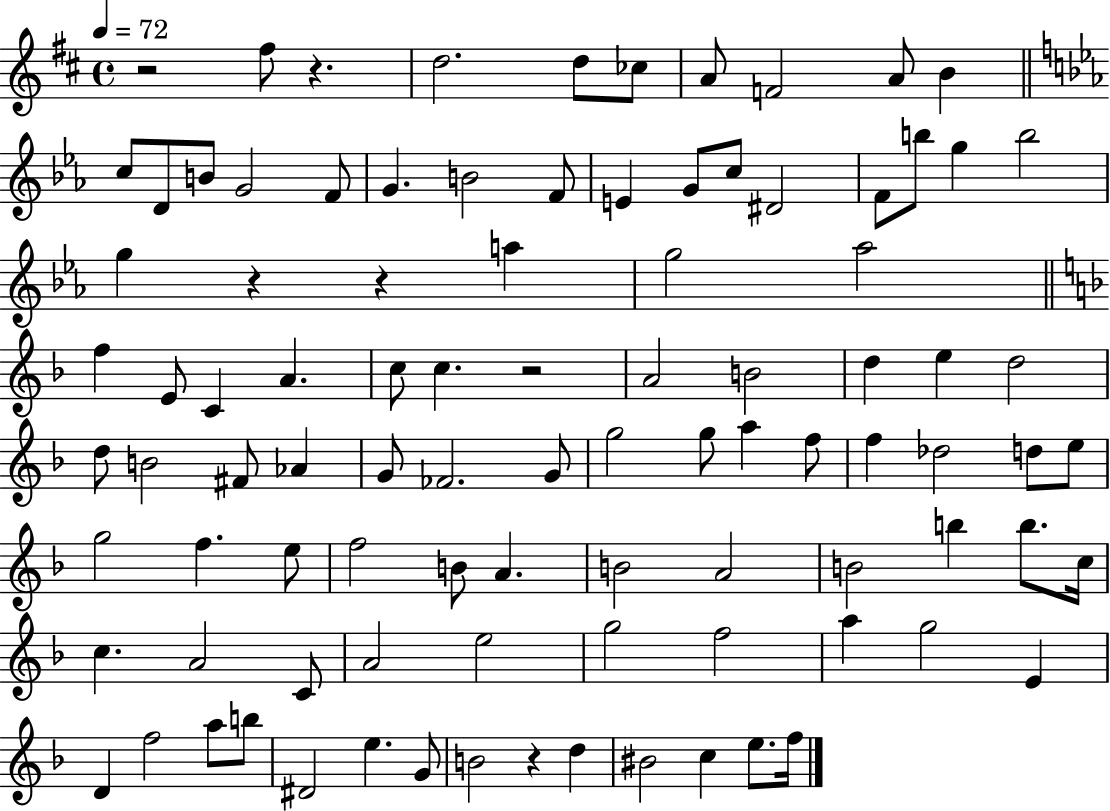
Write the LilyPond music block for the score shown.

{
  \clef treble
  \time 4/4
  \defaultTimeSignature
  \key d \major
  \tempo 4 = 72
  r2 fis''8 r4. | d''2. d''8 ces''8 | a'8 f'2 a'8 b'4 | \bar "||" \break \key ees \major c''8 d'8 b'8 g'2 f'8 | g'4. b'2 f'8 | e'4 g'8 c''8 dis'2 | f'8 b''8 g''4 b''2 | \break g''4 r4 r4 a''4 | g''2 aes''2 | \bar "||" \break \key f \major f''4 e'8 c'4 a'4. | c''8 c''4. r2 | a'2 b'2 | d''4 e''4 d''2 | \break d''8 b'2 fis'8 aes'4 | g'8 fes'2. g'8 | g''2 g''8 a''4 f''8 | f''4 des''2 d''8 e''8 | \break g''2 f''4. e''8 | f''2 b'8 a'4. | b'2 a'2 | b'2 b''4 b''8. c''16 | \break c''4. a'2 c'8 | a'2 e''2 | g''2 f''2 | a''4 g''2 e'4 | \break d'4 f''2 a''8 b''8 | dis'2 e''4. g'8 | b'2 r4 d''4 | bis'2 c''4 e''8. f''16 | \break \bar "|."
}